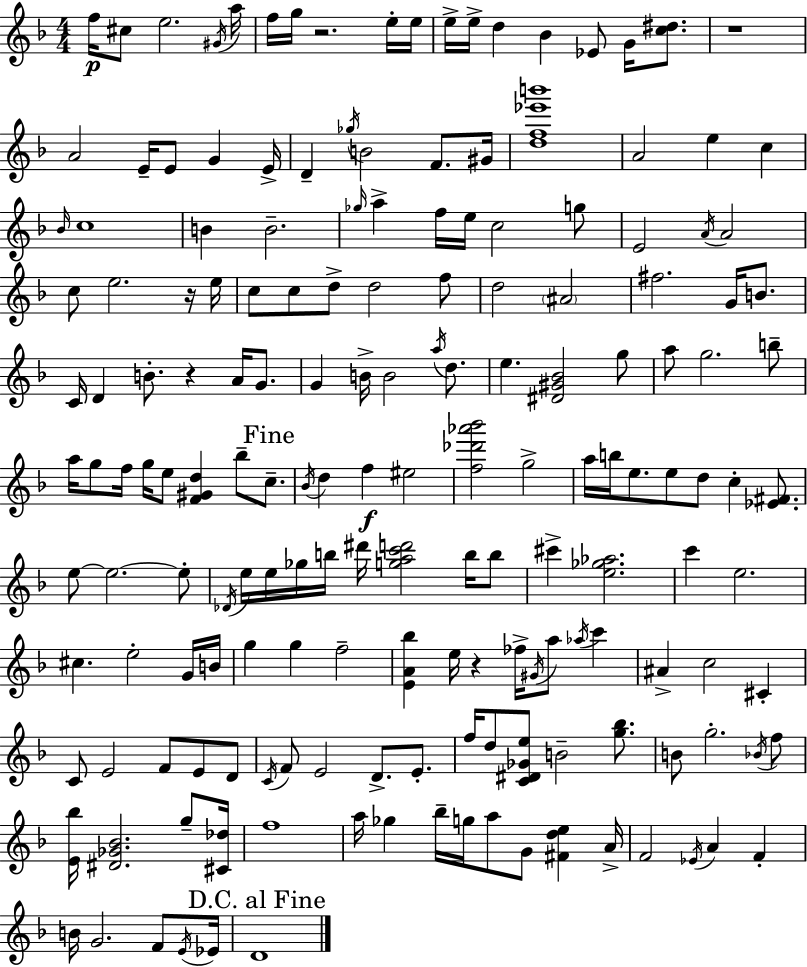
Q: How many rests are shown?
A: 5